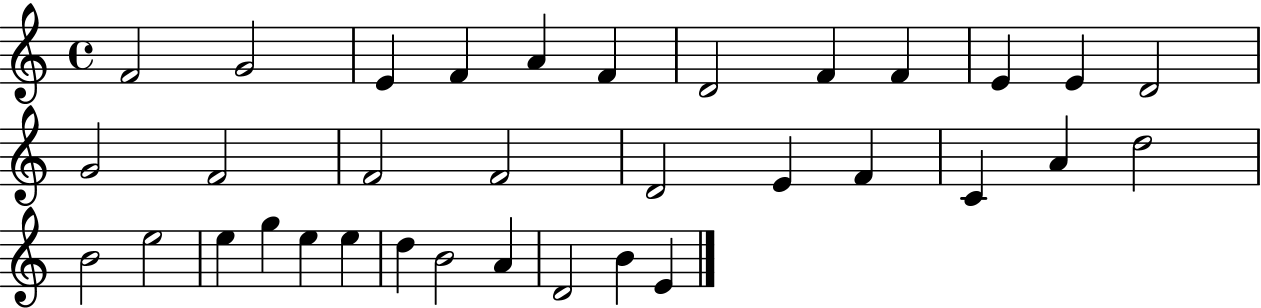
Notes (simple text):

F4/h G4/h E4/q F4/q A4/q F4/q D4/h F4/q F4/q E4/q E4/q D4/h G4/h F4/h F4/h F4/h D4/h E4/q F4/q C4/q A4/q D5/h B4/h E5/h E5/q G5/q E5/q E5/q D5/q B4/h A4/q D4/h B4/q E4/q